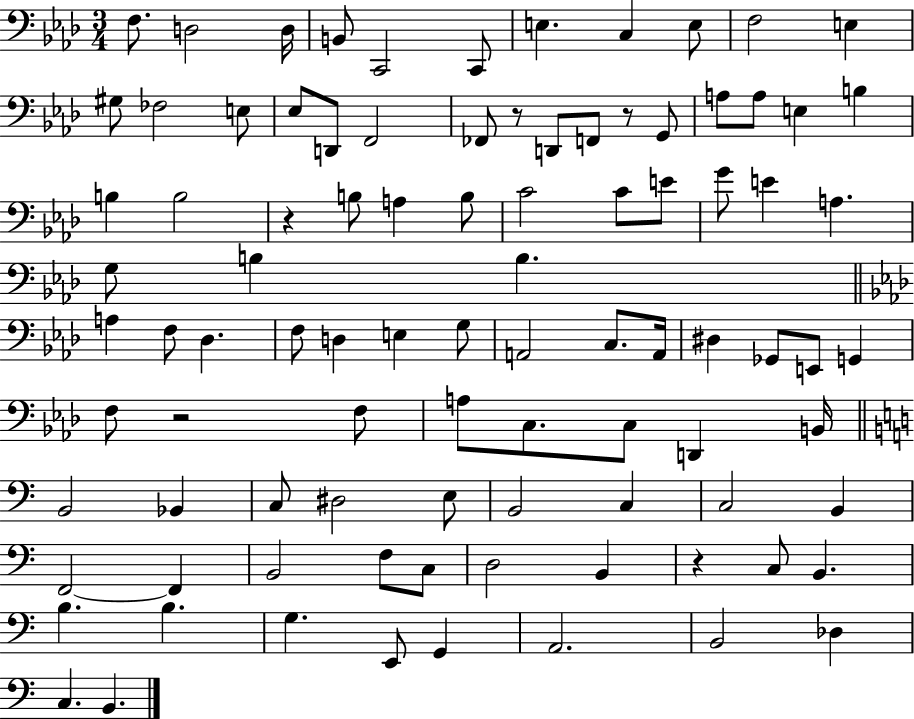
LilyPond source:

{
  \clef bass
  \numericTimeSignature
  \time 3/4
  \key aes \major
  f8. d2 d16 | b,8 c,2 c,8 | e4. c4 e8 | f2 e4 | \break gis8 fes2 e8 | ees8 d,8 f,2 | fes,8 r8 d,8 f,8 r8 g,8 | a8 a8 e4 b4 | \break b4 b2 | r4 b8 a4 b8 | c'2 c'8 e'8 | g'8 e'4 a4. | \break g8 b4 b4. | \bar "||" \break \key aes \major a4 f8 des4. | f8 d4 e4 g8 | a,2 c8. a,16 | dis4 ges,8 e,8 g,4 | \break f8 r2 f8 | a8 c8. c8 d,4 b,16 | \bar "||" \break \key a \minor b,2 bes,4 | c8 dis2 e8 | b,2 c4 | c2 b,4 | \break f,2~ f,4 | b,2 f8 c8 | d2 b,4 | r4 c8 b,4. | \break b4. b4. | g4. e,8 g,4 | a,2. | b,2 des4 | \break c4. b,4. | \bar "|."
}